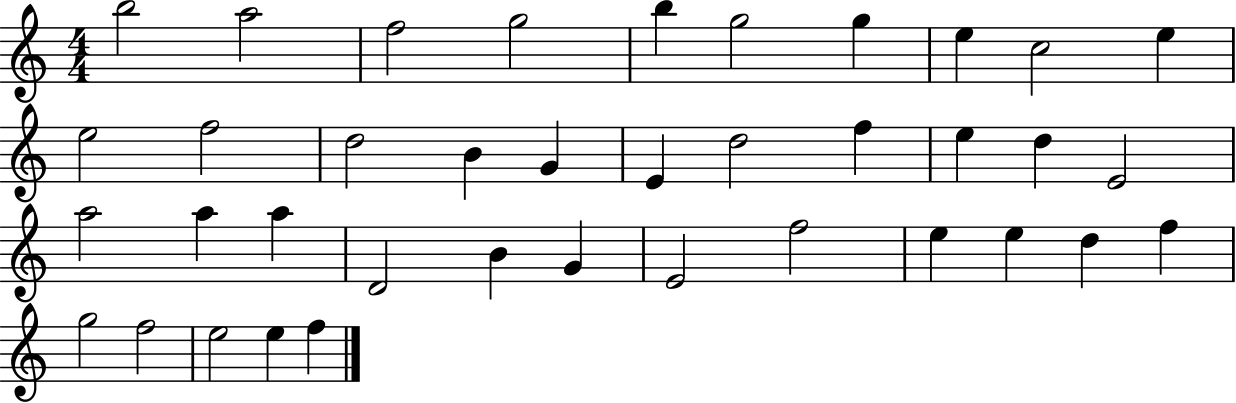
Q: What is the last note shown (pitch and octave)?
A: F5